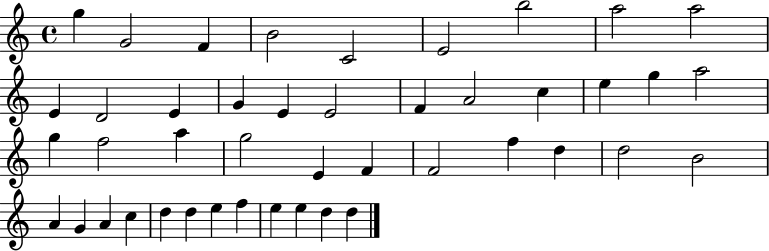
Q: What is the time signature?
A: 4/4